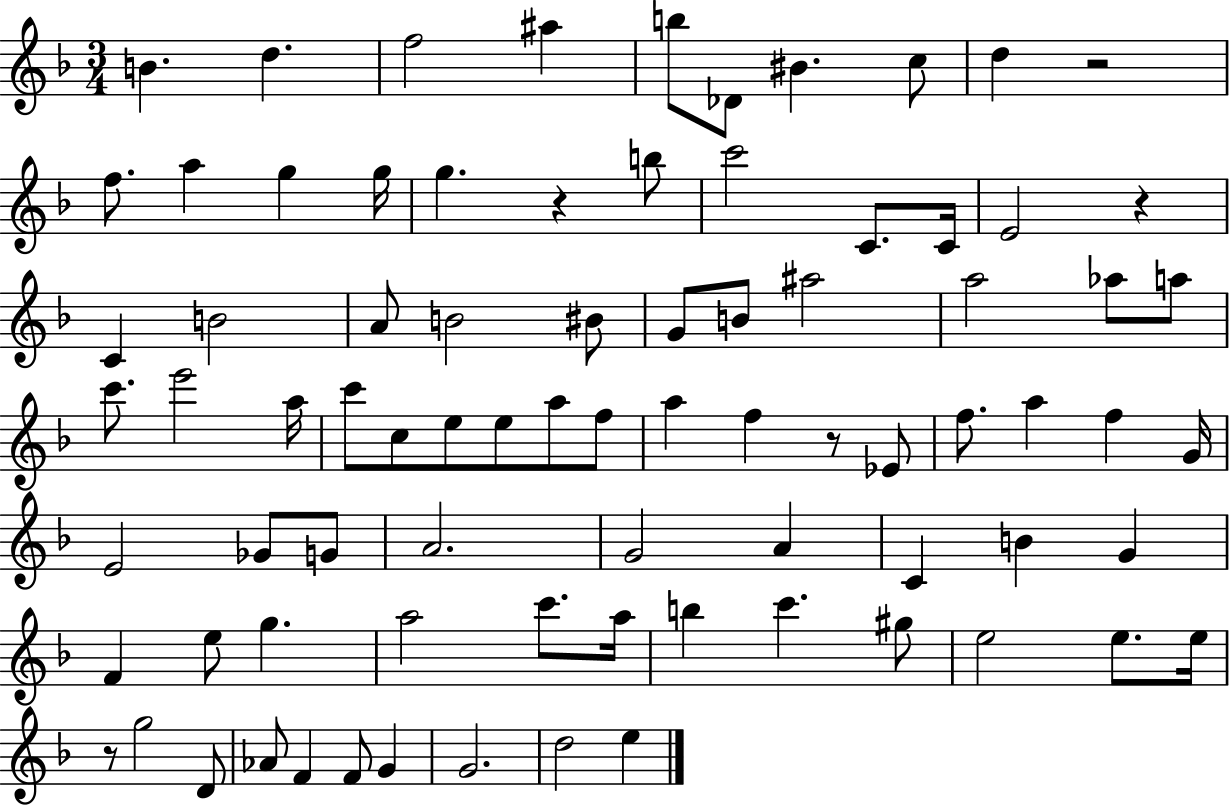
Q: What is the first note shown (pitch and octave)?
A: B4